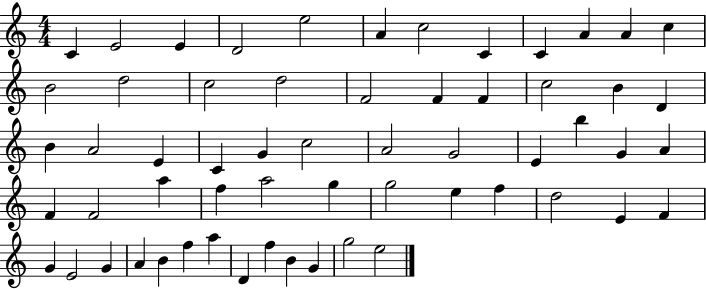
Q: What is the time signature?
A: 4/4